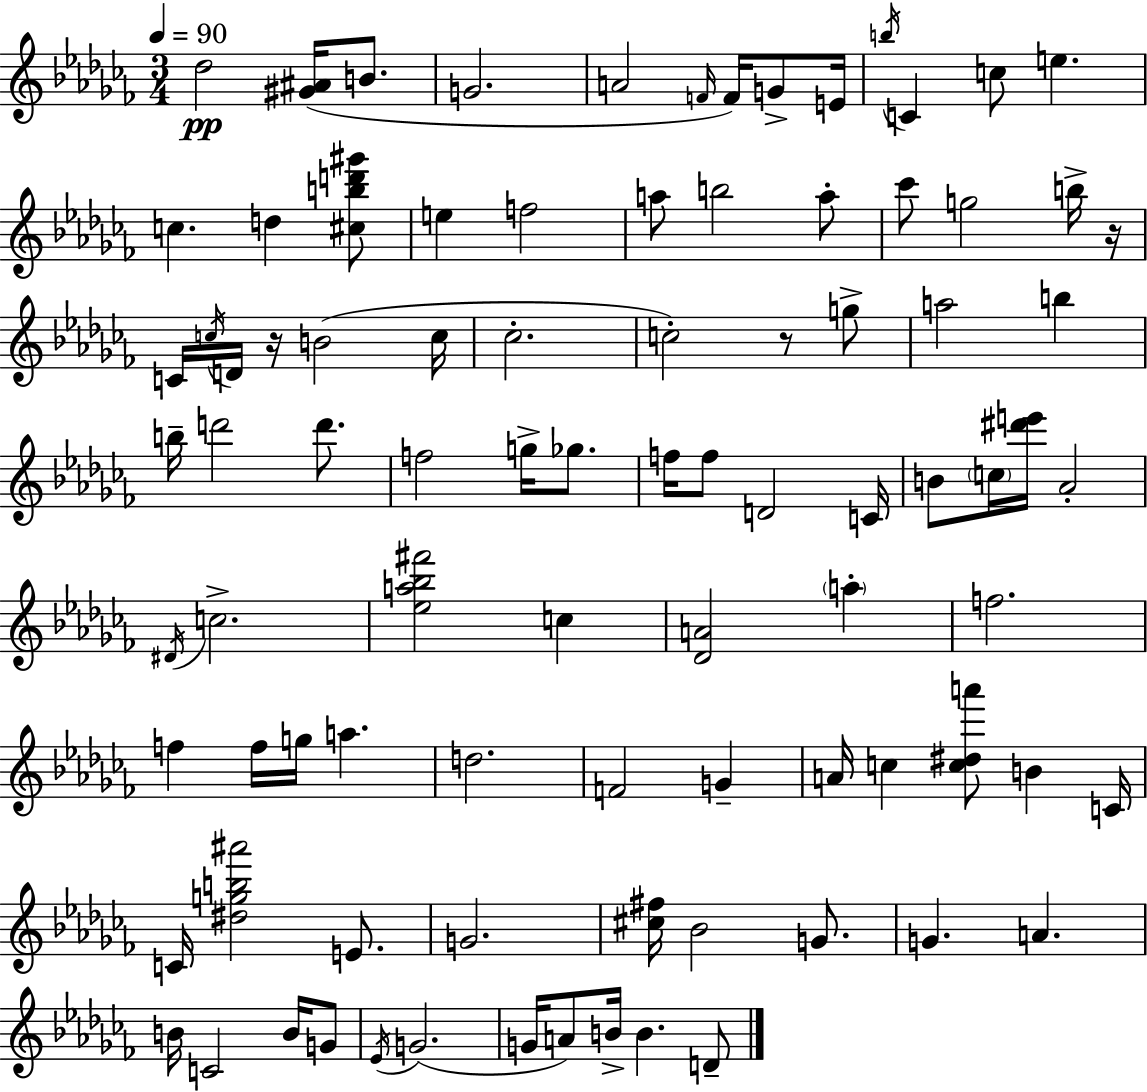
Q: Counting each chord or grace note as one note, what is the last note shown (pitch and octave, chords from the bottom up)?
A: D4